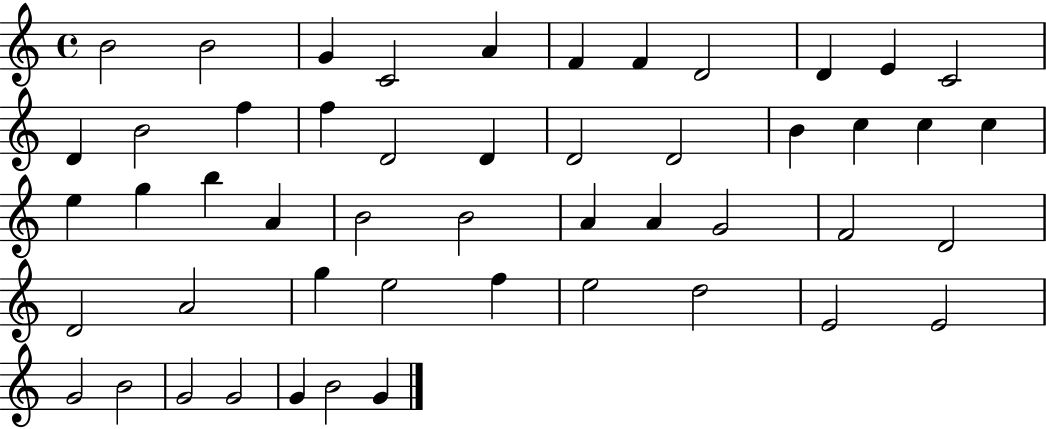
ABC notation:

X:1
T:
M:C
L:1/8
K:C
B4 B4 | G2 C4 A2 | F2 F2 D4 | D2 E2 C4 |
D2 B4 f2 | f2 D4 D2 | D4 D4 | B2 c2 c2 c2 |
e2 g2 b2 A2 | B4 B4 | A2 A2 G4 | F4 D4 |
D4 A4 | g2 e4 f2 | e4 d4 | E4 E4 |
G4 B4 | G4 G4 | G2 B4 G2 |]